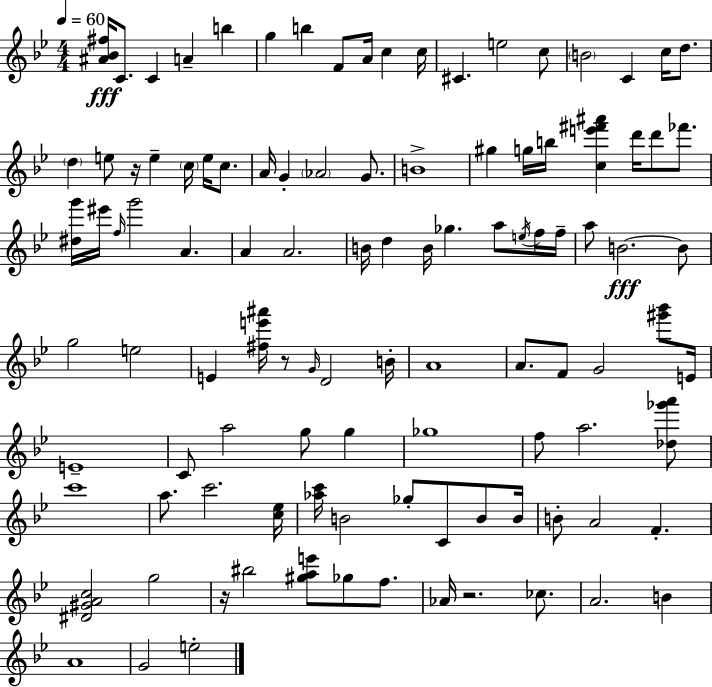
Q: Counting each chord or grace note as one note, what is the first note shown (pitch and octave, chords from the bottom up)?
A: [A#4,Bb4,F#5]